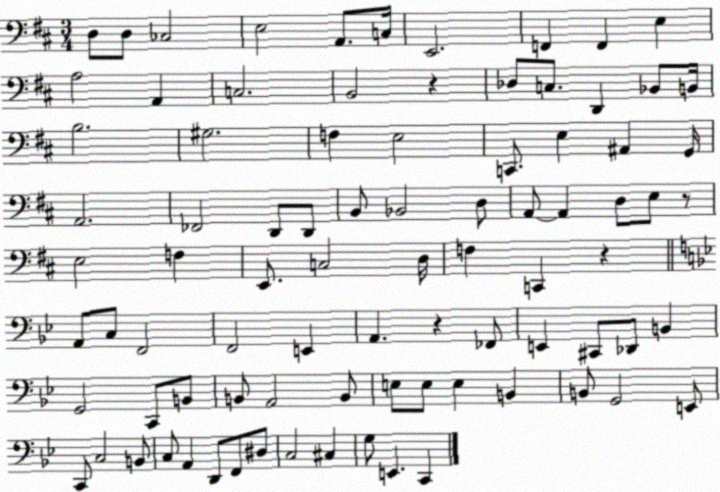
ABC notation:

X:1
T:
M:3/4
L:1/8
K:D clef=bass
D, D, _C,4 | E,4 A,,3/2 =C,/2 | E,,6 | =F,,2 =F,,2 E,2 |
A,4 A,,2 | =C,6 | B,,4 z2 | _D, =C,3/2 =D,,2 _B,, =B,,/2 |
B,6 | ^G,6 | =F,2 E,4 | =C,,3/2 E,2 ^A,,2 G,,/2 |
A,,6 | _F,,4 D,, D,, | B,, _B,,4 D, | A,,- A,,2 D, E, z |
E,4 =F,2 | E,,3/2 =C,4 D,/2 | =F,2 =C,,2 z2 ||
K:Bb clef=bass
A,, C, F,,4 | F,,4 =E,,2 | A,,3 z2 _F,, | =E,,2 ^C,, _D,, =B,,2 |
G,,4 C,, =B,, | =B,, A,,4 =B,, | =E, =E, =E,2 =B,,2 | =B,, G,,4 =E,, |
C,, C,4 =B,, | C, A,,2 D,, F,, ^D, | C,4 ^C,2 | G, =E,,3 C,,2 |]